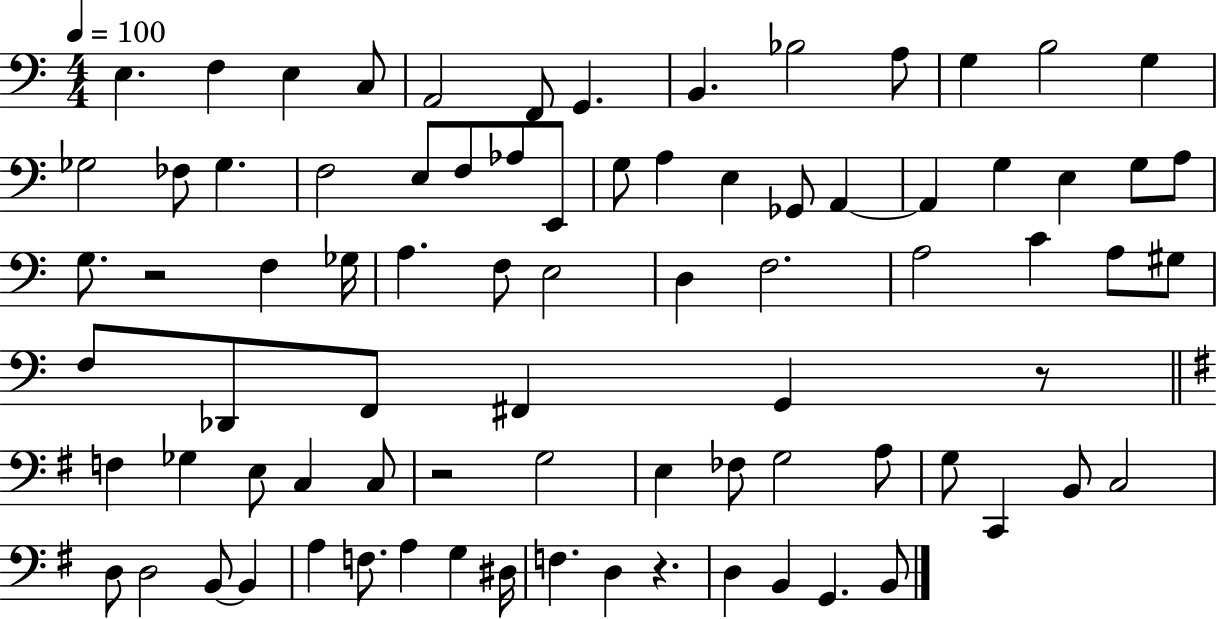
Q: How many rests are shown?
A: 4